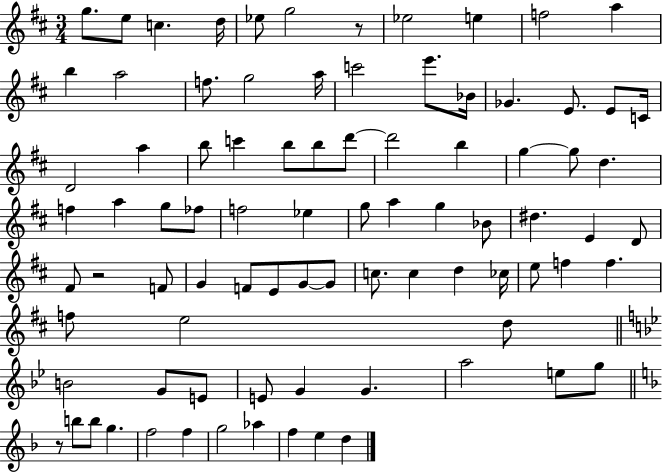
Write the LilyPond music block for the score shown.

{
  \clef treble
  \numericTimeSignature
  \time 3/4
  \key d \major
  g''8. e''8 c''4. d''16 | ees''8 g''2 r8 | ees''2 e''4 | f''2 a''4 | \break b''4 a''2 | f''8. g''2 a''16 | c'''2 e'''8. bes'16 | ges'4. e'8. e'8 c'16 | \break d'2 a''4 | b''8 c'''4 b''8 b''8 d'''8~ | d'''2 b''4 | g''4~ g''8 d''4. | \break f''4 a''4 g''8 fes''8 | f''2 ees''4 | g''8 a''4 g''4 bes'8 | dis''4. e'4 d'8 | \break fis'8 r2 f'8 | g'4 f'8 e'8 g'8~ g'8 | c''8. c''4 d''4 ces''16 | e''8 f''4 f''4. | \break f''8 e''2 d''8 | \bar "||" \break \key bes \major b'2 g'8 e'8 | e'8 g'4 g'4. | a''2 e''8 g''8 | \bar "||" \break \key d \minor r8 b''8 b''8 g''4. | f''2 f''4 | g''2 aes''4 | f''4 e''4 d''4 | \break \bar "|."
}